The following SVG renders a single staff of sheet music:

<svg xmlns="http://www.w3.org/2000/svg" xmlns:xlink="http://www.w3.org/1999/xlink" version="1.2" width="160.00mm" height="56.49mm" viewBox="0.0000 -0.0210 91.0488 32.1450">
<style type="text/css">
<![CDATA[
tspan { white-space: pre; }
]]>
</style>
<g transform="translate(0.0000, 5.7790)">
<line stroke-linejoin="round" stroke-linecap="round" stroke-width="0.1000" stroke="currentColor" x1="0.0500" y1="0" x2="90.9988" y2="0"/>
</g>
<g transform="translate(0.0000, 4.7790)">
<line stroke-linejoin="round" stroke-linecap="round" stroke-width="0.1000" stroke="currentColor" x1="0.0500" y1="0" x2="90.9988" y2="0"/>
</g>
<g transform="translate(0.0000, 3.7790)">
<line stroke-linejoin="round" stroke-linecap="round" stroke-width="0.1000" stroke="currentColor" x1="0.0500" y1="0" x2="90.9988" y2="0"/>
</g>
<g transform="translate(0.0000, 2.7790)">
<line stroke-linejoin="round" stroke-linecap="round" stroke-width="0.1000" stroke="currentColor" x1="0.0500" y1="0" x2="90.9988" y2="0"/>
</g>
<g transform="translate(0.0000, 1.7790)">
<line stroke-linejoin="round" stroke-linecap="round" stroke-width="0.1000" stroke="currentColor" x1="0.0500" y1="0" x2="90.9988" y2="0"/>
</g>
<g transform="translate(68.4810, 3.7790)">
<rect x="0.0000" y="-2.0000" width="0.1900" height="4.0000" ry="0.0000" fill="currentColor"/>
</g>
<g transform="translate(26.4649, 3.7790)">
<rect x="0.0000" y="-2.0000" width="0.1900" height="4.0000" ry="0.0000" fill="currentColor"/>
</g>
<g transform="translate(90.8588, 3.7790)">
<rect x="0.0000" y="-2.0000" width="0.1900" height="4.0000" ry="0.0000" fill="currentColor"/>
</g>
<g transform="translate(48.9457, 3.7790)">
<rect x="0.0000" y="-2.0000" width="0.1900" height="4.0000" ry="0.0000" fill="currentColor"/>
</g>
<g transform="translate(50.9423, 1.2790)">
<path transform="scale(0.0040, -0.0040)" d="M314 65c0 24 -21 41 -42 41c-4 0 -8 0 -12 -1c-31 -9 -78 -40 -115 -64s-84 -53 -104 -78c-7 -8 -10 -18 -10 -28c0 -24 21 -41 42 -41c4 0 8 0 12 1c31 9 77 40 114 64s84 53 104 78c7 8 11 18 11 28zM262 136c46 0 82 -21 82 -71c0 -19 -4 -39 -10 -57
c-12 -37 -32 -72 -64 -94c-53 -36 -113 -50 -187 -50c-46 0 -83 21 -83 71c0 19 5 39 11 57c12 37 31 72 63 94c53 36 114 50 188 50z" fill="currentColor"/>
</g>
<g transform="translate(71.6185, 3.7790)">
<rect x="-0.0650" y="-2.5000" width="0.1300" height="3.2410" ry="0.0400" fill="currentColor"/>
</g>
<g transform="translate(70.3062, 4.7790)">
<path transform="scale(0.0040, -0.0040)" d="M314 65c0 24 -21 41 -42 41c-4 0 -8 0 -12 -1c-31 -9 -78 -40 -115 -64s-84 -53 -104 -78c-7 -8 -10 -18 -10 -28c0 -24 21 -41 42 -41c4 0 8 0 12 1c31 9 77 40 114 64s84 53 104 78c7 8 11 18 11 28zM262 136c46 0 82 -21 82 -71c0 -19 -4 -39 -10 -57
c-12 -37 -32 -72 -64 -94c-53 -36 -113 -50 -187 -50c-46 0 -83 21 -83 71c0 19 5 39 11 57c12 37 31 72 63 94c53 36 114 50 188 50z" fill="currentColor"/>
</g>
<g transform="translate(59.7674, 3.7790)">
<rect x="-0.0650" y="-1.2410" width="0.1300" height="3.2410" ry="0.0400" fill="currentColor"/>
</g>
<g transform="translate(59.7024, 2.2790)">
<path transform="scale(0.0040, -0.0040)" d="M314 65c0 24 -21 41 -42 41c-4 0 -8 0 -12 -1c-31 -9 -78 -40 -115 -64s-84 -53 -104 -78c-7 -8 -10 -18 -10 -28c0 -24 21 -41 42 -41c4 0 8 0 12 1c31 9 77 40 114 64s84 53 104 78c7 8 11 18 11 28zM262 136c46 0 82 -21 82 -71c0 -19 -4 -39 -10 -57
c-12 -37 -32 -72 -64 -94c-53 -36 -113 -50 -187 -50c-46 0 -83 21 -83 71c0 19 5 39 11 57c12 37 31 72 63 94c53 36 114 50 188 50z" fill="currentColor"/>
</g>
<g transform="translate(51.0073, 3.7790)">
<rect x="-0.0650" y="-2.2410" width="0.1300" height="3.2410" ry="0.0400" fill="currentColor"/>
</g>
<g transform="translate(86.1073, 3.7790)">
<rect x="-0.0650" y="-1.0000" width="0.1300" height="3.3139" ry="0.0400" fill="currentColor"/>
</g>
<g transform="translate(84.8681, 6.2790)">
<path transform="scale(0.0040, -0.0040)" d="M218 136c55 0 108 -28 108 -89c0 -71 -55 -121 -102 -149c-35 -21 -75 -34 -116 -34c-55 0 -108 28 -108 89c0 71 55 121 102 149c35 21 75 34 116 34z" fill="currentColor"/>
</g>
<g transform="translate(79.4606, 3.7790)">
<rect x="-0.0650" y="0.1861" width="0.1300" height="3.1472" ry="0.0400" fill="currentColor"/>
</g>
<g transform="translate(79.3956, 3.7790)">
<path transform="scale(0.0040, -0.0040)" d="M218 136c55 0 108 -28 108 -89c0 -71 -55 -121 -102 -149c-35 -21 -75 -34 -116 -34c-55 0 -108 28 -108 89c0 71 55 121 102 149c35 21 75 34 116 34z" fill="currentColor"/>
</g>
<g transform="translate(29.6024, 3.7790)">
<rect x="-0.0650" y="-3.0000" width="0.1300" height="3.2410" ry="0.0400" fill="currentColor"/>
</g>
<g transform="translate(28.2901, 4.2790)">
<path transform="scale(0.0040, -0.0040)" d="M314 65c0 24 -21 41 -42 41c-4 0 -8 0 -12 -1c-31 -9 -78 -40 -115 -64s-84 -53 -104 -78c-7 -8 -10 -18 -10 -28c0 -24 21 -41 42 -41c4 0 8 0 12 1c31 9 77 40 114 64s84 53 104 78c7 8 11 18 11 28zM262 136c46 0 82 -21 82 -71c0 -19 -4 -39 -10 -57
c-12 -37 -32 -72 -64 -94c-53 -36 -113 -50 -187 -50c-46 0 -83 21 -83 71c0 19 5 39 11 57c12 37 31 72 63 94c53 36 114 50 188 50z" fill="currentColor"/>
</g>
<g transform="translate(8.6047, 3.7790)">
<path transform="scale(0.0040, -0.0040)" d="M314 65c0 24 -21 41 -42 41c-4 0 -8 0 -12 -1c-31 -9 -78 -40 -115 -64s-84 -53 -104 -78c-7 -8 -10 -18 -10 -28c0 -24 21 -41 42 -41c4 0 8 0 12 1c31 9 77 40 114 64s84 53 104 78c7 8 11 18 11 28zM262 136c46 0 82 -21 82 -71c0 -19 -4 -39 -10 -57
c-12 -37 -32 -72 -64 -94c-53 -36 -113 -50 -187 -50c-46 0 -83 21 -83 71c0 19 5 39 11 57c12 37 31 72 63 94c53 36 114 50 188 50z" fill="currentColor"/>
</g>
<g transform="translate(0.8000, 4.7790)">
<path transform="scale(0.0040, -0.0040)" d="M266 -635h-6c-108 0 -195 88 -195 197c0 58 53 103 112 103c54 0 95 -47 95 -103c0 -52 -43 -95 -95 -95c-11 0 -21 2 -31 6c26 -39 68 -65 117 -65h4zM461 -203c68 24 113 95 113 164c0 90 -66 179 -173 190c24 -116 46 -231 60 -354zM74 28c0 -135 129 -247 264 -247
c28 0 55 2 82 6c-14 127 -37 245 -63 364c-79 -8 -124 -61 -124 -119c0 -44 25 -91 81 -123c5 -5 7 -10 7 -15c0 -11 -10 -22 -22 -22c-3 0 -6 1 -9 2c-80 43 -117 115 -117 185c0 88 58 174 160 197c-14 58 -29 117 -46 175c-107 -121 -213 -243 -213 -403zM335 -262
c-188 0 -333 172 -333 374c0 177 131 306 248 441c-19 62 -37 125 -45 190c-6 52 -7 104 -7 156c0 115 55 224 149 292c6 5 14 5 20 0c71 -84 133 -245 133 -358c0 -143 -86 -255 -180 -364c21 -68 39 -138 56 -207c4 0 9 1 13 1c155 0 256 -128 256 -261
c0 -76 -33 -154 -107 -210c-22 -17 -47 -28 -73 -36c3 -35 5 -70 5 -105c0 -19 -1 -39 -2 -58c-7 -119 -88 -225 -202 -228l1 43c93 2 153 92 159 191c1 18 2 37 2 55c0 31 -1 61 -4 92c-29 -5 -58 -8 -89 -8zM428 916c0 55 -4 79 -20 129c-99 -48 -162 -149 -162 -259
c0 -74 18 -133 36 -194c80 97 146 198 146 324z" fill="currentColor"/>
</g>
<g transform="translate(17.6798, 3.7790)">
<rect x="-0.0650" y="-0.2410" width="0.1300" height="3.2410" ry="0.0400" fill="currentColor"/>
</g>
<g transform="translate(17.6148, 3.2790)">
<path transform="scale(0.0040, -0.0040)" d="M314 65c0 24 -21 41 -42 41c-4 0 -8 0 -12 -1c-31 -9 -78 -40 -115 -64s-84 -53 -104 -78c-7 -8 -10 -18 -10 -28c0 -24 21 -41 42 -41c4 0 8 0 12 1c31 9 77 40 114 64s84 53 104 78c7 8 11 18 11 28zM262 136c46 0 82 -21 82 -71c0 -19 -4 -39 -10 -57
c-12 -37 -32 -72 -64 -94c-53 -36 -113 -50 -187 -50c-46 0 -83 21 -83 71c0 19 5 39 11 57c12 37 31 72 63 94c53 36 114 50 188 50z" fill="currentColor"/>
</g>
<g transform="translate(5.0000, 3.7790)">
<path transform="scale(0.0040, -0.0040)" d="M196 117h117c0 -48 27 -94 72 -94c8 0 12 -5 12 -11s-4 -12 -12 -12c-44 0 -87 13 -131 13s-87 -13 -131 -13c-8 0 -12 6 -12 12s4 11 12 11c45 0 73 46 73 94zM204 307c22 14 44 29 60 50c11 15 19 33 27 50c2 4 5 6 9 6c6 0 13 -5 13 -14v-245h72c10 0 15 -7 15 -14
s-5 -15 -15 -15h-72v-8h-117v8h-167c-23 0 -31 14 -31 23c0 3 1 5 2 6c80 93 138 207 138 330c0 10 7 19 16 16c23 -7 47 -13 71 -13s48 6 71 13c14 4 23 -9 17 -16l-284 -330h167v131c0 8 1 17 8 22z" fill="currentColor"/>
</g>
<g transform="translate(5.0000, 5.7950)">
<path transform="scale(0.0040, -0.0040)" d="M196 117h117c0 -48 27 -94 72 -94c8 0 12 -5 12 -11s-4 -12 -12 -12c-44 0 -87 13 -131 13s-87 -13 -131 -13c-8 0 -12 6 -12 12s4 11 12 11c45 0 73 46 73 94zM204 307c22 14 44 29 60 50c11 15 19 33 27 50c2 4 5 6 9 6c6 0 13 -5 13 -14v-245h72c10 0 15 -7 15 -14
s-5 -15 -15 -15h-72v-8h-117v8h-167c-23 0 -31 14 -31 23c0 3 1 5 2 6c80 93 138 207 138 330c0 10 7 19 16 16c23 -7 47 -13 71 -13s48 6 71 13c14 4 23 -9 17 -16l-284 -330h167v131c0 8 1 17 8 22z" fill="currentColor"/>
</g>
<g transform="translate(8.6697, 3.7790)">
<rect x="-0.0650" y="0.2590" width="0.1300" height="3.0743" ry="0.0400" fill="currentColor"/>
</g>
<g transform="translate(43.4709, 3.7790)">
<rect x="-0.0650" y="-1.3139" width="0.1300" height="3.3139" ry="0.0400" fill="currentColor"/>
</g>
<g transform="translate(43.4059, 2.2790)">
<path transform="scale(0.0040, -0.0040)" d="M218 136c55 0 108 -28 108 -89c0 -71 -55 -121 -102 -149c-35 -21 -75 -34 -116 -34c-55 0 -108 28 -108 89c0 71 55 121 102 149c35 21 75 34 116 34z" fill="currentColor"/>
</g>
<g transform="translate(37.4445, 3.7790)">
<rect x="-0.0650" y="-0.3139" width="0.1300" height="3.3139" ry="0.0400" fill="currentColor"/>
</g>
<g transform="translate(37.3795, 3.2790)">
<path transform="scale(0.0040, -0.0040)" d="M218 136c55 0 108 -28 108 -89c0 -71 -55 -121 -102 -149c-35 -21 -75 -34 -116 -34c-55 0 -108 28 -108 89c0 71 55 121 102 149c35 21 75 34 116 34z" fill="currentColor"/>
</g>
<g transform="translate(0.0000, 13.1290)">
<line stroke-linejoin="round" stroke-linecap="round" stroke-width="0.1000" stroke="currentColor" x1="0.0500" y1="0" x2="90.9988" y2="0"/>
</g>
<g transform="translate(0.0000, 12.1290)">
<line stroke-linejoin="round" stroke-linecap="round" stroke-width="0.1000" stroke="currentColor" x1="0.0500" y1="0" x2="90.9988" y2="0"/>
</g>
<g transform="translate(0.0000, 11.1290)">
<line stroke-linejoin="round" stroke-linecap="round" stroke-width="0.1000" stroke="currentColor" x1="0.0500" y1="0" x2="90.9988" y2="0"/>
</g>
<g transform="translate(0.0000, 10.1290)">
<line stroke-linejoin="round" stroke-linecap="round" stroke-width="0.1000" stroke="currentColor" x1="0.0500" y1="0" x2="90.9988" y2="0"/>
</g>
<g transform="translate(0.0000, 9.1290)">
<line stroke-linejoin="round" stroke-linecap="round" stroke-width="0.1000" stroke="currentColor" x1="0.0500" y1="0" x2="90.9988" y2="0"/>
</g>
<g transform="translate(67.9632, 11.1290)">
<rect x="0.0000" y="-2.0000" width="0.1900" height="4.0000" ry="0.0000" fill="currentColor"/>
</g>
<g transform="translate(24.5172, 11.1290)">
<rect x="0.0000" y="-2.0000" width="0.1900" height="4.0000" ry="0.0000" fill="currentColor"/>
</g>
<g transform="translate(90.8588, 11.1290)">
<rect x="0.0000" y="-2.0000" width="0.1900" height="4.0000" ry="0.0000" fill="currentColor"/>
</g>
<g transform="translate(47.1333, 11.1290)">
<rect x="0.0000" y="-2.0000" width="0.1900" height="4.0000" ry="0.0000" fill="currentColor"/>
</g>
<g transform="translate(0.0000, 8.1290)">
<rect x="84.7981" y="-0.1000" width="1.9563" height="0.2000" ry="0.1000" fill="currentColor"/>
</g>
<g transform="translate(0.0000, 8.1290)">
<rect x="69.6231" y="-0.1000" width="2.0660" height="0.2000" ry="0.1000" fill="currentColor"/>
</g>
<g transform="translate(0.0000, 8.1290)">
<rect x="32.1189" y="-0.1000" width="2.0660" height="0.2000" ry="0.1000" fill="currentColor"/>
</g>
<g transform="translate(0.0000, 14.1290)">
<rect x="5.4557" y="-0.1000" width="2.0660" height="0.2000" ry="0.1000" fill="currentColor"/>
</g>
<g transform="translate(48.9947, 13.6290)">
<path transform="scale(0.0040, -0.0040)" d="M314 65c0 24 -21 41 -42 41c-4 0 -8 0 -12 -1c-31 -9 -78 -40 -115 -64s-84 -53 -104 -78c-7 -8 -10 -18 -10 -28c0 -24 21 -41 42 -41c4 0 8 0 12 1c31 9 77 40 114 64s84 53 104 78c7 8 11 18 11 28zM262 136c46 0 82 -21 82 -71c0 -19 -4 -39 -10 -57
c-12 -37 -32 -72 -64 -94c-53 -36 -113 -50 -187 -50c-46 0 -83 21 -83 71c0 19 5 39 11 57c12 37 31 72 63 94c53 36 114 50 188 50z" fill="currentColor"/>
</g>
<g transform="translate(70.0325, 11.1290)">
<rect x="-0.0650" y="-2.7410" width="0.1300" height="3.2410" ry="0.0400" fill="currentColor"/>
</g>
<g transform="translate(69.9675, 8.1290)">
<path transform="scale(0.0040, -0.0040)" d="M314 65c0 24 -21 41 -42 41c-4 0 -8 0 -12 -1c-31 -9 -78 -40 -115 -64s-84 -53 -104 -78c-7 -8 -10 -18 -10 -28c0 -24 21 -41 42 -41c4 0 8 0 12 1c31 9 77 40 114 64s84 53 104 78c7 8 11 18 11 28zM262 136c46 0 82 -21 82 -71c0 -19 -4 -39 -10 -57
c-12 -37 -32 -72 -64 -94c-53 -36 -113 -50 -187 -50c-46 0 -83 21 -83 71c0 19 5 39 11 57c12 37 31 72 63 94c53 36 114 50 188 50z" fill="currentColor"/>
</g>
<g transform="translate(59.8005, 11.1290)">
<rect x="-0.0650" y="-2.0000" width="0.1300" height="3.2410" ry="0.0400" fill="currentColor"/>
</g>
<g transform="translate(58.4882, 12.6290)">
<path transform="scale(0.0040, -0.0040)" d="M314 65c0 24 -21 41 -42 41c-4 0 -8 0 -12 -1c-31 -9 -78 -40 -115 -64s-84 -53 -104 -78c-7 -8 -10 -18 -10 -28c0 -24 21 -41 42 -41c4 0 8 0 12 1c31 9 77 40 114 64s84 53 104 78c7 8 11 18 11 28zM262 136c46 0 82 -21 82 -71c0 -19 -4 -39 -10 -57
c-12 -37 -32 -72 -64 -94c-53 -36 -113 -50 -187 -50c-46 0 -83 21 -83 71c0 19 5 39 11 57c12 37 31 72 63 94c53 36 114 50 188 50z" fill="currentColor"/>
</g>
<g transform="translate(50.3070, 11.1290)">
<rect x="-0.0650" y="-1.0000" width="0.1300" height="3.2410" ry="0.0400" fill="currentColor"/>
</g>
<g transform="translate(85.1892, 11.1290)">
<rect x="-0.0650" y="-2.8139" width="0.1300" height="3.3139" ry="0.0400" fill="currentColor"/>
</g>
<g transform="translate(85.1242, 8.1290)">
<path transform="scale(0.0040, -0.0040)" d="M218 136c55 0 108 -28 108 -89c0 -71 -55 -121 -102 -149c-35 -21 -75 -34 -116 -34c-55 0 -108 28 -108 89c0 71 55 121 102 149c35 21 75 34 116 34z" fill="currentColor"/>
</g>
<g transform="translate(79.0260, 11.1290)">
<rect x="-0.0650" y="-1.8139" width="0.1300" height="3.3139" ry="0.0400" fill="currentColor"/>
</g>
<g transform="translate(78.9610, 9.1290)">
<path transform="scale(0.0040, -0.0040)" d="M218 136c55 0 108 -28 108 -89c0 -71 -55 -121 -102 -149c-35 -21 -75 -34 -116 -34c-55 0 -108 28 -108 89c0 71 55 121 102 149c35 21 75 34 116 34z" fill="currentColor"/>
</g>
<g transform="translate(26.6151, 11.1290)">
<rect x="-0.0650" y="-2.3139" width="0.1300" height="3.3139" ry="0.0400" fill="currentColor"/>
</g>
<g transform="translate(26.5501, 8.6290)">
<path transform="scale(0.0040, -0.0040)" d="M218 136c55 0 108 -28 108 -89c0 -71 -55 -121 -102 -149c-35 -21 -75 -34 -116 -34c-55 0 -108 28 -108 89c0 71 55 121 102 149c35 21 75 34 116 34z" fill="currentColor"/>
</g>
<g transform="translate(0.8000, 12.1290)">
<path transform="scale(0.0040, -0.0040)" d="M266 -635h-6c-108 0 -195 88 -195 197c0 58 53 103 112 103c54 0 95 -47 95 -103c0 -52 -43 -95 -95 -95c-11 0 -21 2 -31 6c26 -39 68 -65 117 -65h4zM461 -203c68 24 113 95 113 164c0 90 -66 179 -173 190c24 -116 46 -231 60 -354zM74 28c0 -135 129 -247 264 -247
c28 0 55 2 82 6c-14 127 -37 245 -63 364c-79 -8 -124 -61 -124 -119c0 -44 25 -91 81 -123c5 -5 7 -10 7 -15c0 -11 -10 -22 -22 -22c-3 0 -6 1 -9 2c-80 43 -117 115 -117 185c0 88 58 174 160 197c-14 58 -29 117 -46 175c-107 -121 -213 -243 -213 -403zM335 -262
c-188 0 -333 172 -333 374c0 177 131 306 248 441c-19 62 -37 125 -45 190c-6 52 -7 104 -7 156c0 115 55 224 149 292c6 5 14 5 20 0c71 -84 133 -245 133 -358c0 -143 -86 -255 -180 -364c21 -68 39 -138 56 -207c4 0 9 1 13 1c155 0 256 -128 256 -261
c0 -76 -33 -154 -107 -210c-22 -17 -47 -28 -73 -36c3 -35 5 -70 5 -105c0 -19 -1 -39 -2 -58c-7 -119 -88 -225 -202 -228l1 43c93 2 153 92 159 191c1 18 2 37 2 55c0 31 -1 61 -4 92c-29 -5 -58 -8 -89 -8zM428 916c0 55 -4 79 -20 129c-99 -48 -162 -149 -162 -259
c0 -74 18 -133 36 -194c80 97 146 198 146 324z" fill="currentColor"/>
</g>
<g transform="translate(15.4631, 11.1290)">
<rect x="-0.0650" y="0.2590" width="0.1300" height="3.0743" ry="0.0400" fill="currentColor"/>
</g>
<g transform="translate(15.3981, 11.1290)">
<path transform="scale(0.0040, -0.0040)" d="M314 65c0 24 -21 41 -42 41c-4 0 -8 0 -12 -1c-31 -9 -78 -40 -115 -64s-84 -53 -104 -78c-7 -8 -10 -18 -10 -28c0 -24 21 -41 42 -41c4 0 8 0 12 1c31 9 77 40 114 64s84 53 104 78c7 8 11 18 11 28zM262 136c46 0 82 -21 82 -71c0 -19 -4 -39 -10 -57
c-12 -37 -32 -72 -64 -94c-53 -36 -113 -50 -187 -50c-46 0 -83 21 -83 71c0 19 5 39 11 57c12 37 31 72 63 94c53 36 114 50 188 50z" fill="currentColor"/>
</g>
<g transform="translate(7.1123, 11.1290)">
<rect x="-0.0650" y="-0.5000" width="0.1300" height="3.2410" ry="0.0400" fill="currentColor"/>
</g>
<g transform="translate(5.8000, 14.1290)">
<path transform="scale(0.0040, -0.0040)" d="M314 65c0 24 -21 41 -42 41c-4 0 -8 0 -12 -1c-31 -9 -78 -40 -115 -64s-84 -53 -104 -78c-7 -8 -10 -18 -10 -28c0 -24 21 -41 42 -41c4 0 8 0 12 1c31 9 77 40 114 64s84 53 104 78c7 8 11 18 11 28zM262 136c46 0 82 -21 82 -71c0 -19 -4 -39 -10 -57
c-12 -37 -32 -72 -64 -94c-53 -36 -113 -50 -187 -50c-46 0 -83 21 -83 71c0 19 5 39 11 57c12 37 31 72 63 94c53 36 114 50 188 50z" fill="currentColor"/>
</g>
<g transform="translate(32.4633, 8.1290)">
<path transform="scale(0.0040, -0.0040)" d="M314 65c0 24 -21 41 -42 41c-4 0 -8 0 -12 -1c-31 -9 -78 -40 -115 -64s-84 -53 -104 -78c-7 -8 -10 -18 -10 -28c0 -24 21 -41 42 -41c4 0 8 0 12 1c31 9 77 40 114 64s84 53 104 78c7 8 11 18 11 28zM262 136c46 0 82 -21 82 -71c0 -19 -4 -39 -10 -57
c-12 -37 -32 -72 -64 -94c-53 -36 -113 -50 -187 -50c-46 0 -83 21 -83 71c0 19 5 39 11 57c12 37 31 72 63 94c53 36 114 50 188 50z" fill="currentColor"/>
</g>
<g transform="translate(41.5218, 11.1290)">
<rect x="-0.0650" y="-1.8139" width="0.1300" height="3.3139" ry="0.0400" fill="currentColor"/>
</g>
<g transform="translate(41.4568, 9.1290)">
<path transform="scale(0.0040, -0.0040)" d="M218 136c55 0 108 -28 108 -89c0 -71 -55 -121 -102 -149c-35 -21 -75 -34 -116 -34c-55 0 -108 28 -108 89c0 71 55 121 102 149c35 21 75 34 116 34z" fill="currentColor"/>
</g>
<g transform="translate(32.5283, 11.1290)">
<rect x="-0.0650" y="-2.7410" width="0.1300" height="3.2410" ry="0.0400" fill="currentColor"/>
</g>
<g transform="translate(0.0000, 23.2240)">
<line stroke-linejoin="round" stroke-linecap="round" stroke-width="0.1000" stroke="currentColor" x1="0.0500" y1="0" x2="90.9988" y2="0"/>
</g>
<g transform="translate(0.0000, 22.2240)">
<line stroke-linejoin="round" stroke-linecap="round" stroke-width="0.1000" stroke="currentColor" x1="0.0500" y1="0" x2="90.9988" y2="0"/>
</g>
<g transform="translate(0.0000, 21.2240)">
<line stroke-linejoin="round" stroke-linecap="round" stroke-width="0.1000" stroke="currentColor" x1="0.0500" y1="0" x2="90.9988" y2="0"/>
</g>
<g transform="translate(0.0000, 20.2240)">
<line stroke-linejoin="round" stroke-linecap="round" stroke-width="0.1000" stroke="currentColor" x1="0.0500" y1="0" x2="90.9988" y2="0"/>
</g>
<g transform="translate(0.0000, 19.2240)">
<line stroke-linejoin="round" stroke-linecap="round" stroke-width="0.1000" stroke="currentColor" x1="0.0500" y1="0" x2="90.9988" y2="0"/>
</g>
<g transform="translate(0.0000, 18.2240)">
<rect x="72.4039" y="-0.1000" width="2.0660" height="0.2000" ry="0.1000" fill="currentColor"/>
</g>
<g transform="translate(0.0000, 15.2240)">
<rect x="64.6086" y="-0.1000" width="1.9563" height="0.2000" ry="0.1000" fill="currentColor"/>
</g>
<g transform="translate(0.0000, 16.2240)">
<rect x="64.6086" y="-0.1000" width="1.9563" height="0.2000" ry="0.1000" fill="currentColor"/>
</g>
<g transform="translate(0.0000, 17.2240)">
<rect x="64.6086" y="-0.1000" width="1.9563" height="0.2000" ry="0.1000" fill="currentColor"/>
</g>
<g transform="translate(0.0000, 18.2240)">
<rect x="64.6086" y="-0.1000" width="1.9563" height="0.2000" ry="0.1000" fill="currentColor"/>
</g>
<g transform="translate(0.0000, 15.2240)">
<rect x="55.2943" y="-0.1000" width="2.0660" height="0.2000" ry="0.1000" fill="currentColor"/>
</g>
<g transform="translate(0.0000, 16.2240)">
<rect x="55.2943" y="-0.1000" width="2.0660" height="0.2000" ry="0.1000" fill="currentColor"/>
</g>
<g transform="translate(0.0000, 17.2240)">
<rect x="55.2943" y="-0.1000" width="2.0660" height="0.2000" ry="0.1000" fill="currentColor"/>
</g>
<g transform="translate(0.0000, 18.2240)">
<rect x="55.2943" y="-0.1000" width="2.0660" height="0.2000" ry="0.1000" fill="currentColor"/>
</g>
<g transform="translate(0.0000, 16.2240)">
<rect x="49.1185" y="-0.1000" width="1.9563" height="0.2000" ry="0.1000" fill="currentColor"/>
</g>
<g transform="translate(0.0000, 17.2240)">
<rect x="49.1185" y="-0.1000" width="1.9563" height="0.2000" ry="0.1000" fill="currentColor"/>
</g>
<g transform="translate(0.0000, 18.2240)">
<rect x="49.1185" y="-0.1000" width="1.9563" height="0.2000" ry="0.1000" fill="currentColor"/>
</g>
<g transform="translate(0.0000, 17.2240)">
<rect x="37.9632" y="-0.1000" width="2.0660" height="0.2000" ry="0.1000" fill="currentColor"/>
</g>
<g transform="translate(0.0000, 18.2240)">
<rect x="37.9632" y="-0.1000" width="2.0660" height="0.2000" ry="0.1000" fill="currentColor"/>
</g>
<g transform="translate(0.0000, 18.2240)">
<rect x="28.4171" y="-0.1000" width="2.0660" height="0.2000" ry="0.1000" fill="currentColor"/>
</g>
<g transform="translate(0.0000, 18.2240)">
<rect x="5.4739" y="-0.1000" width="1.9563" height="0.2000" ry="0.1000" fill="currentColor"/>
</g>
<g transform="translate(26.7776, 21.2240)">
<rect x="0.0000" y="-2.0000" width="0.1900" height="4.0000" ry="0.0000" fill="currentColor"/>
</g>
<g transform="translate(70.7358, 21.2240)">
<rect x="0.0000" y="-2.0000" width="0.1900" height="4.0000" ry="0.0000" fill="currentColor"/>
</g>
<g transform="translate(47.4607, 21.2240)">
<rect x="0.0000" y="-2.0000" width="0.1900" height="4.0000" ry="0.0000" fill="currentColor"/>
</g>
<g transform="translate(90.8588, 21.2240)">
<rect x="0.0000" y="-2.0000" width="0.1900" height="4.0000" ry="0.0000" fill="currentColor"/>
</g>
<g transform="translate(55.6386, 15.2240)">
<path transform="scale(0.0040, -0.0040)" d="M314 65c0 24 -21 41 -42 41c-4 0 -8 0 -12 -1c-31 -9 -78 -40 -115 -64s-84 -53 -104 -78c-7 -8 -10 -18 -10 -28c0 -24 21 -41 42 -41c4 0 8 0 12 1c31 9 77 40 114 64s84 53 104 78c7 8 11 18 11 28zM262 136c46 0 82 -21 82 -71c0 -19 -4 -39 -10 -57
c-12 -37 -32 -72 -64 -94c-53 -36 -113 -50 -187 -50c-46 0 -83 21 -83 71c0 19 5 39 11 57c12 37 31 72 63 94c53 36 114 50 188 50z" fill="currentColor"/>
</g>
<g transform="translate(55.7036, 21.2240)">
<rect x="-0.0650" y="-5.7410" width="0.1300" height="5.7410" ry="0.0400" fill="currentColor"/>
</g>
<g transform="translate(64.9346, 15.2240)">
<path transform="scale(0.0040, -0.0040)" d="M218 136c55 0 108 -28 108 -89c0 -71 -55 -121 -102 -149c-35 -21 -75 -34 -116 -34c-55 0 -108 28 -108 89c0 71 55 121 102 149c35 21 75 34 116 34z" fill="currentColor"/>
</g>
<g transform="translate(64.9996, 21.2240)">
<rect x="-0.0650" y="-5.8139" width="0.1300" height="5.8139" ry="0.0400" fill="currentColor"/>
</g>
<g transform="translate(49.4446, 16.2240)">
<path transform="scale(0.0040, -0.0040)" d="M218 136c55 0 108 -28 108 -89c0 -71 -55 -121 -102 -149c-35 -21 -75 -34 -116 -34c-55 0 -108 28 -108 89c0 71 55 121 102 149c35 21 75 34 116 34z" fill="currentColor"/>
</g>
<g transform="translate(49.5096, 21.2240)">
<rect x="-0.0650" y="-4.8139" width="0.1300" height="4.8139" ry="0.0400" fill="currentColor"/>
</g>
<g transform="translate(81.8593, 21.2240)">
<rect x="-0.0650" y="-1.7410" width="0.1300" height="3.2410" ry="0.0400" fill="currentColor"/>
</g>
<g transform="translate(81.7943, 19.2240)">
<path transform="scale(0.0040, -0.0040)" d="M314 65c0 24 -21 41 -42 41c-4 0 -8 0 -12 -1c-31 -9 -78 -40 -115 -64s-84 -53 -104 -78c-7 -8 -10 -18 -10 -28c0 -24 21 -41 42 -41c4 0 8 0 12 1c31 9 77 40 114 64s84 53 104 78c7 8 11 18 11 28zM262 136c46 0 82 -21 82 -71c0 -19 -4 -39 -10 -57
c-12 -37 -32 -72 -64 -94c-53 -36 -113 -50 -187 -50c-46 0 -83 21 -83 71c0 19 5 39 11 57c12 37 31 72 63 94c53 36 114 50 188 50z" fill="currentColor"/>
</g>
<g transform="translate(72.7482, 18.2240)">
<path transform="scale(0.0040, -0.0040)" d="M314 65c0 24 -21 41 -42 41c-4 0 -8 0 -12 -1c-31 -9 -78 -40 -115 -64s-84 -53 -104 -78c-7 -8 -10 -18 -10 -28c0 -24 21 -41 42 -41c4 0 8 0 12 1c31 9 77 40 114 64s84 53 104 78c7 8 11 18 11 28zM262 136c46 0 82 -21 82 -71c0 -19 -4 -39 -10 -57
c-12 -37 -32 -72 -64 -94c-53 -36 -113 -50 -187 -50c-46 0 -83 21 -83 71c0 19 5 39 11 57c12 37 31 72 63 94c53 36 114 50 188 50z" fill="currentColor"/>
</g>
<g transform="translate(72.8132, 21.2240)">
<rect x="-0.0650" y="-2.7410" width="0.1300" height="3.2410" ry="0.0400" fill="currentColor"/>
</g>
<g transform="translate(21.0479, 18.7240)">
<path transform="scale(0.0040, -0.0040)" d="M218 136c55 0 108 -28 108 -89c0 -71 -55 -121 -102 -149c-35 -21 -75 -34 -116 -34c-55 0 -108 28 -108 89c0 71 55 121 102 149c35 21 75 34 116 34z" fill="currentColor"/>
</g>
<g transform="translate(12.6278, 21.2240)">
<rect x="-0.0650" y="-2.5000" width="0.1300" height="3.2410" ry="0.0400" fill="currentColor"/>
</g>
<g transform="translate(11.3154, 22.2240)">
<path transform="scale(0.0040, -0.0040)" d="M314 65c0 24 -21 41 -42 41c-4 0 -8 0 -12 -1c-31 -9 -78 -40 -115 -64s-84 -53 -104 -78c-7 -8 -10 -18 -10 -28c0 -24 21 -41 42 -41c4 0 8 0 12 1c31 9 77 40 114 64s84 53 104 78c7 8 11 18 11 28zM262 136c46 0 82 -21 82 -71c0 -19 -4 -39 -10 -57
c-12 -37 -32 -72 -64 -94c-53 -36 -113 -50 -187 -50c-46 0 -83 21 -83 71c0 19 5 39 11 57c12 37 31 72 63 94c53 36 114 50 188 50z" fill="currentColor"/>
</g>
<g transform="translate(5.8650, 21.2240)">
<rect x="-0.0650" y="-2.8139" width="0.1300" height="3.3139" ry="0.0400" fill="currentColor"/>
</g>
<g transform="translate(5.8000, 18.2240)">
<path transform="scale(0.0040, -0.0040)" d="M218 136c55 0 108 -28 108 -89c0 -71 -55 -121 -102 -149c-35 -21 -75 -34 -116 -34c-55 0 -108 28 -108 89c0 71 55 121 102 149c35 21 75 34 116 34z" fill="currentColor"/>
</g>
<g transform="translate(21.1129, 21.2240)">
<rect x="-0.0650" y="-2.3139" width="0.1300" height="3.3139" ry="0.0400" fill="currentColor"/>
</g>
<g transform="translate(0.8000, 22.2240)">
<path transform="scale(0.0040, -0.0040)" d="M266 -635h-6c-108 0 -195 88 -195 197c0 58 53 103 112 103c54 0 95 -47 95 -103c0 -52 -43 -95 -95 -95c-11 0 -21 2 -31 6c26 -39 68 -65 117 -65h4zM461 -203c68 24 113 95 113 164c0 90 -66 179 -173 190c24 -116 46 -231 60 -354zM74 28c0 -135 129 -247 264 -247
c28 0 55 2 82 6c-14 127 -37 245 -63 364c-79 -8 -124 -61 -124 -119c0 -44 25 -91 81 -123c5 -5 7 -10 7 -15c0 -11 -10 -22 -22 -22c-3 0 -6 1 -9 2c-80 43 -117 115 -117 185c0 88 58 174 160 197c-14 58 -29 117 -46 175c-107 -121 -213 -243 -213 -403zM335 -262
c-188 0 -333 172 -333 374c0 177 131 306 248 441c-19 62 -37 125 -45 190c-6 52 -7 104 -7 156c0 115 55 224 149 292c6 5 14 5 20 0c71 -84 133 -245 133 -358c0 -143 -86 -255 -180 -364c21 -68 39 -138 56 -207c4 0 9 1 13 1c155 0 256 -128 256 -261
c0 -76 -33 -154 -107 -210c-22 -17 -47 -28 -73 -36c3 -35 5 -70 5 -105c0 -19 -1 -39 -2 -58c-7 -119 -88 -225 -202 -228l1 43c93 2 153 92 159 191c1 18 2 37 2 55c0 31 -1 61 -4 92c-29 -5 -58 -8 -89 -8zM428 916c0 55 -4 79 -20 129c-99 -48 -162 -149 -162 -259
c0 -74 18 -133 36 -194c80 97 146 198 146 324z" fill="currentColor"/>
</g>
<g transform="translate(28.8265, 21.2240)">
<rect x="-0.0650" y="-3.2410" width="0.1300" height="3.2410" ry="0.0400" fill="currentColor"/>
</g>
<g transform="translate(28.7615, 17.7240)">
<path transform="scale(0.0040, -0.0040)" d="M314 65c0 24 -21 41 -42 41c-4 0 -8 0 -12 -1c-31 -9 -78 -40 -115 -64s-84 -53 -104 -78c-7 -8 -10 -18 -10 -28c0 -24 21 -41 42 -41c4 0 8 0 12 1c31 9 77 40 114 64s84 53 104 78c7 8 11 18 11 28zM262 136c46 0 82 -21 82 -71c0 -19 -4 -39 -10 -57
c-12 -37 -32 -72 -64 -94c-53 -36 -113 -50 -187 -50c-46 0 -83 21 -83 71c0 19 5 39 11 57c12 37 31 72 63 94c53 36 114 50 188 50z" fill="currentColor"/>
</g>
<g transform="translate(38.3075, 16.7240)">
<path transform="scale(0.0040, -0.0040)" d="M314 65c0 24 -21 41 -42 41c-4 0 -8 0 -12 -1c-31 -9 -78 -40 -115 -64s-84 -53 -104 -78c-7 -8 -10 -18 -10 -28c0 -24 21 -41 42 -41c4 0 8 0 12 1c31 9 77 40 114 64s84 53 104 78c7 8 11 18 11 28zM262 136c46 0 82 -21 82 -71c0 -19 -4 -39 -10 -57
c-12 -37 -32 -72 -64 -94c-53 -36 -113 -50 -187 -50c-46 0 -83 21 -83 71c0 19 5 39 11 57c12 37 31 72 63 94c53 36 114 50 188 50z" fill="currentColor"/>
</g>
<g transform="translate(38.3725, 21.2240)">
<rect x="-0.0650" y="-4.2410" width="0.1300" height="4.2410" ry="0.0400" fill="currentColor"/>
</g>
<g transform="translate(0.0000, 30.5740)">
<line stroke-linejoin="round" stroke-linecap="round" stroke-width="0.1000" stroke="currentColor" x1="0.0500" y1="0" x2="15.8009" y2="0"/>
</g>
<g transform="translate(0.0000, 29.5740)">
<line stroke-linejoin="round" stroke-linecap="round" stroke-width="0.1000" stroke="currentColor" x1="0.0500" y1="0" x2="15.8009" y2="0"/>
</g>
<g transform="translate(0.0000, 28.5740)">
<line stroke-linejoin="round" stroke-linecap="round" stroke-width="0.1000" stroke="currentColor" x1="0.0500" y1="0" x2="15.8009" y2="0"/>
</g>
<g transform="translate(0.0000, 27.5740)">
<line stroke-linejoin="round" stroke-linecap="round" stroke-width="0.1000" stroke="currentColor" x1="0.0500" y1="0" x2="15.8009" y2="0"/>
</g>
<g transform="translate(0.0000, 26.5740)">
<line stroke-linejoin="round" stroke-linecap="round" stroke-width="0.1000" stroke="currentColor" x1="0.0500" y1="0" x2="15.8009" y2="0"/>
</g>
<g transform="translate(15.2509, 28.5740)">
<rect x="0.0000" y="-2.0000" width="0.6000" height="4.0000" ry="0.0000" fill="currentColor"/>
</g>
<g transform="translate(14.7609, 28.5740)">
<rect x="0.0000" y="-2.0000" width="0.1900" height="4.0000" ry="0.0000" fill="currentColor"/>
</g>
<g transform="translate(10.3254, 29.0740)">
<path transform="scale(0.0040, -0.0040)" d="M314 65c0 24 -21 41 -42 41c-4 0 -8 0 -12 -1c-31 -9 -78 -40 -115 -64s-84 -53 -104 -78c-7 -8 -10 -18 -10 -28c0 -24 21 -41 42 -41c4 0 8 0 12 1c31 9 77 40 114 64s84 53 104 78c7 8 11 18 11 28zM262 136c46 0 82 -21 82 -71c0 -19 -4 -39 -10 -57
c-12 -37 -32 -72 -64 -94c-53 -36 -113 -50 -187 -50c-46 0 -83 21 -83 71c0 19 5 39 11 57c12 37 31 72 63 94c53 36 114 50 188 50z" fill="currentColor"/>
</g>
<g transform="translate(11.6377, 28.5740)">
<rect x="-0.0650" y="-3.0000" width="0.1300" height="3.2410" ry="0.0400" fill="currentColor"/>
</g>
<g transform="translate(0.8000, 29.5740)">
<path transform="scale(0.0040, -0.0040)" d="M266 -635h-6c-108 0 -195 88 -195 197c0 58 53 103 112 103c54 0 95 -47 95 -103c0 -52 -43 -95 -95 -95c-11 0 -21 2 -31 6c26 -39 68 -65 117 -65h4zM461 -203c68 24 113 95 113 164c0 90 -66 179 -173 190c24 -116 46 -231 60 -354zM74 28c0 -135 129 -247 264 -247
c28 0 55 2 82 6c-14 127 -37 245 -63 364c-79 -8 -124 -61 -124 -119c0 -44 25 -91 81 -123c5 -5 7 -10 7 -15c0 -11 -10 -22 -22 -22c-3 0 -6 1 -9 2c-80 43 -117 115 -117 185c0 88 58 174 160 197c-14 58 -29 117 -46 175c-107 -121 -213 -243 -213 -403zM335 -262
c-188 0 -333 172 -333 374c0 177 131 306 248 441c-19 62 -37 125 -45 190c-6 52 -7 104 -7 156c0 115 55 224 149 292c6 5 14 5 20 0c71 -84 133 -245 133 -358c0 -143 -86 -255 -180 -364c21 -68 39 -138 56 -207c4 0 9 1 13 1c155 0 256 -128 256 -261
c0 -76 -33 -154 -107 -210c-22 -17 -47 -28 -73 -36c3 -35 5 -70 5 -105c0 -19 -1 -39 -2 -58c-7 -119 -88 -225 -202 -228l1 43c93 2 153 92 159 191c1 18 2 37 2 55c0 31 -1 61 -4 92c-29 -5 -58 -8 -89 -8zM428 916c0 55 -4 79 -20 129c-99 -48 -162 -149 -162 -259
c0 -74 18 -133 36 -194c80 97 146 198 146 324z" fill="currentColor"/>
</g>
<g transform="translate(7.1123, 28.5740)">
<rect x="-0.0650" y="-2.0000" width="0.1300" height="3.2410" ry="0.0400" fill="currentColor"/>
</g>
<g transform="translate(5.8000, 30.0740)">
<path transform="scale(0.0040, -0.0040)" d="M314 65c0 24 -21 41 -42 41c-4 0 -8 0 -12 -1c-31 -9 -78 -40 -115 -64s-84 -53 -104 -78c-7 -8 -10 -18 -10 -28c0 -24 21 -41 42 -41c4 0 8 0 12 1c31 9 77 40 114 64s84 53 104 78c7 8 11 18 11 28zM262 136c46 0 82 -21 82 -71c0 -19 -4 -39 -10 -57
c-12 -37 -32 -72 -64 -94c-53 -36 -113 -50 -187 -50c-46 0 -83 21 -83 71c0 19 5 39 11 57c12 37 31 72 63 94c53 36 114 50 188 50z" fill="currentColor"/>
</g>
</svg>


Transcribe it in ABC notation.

X:1
T:
M:4/4
L:1/8
K:C
B4 c4 | A4 c2 e2 | g4 e4 | G4 B2 D2 |
C4 B4 | g2 a4 f2 | D4 F4 | a4 f2 a2 |
a2 G4 g2 | b4 d'4 | e'2 g'4 g'2 | a4 f4 |
F4 A4 |]